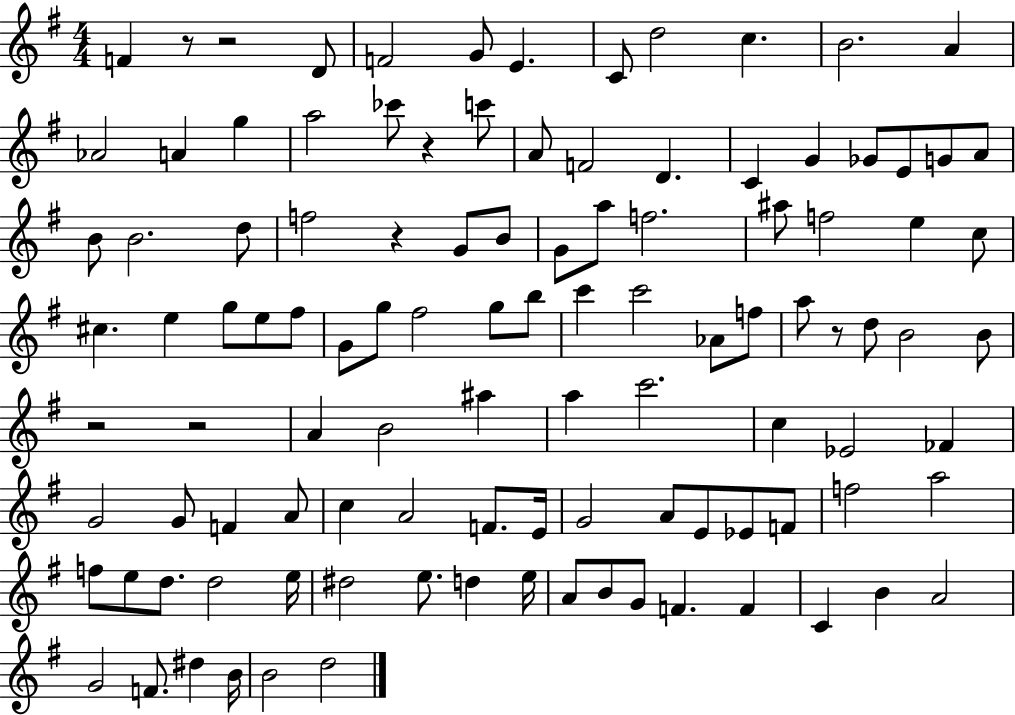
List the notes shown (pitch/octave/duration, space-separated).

F4/q R/e R/h D4/e F4/h G4/e E4/q. C4/e D5/h C5/q. B4/h. A4/q Ab4/h A4/q G5/q A5/h Cb6/e R/q C6/e A4/e F4/h D4/q. C4/q G4/q Gb4/e E4/e G4/e A4/e B4/e B4/h. D5/e F5/h R/q G4/e B4/e G4/e A5/e F5/h. A#5/e F5/h E5/q C5/e C#5/q. E5/q G5/e E5/e F#5/e G4/e G5/e F#5/h G5/e B5/e C6/q C6/h Ab4/e F5/e A5/e R/e D5/e B4/h B4/e R/h R/h A4/q B4/h A#5/q A5/q C6/h. C5/q Eb4/h Fb4/q G4/h G4/e F4/q A4/e C5/q A4/h F4/e. E4/s G4/h A4/e E4/e Eb4/e F4/e F5/h A5/h F5/e E5/e D5/e. D5/h E5/s D#5/h E5/e. D5/q E5/s A4/e B4/e G4/e F4/q. F4/q C4/q B4/q A4/h G4/h F4/e. D#5/q B4/s B4/h D5/h